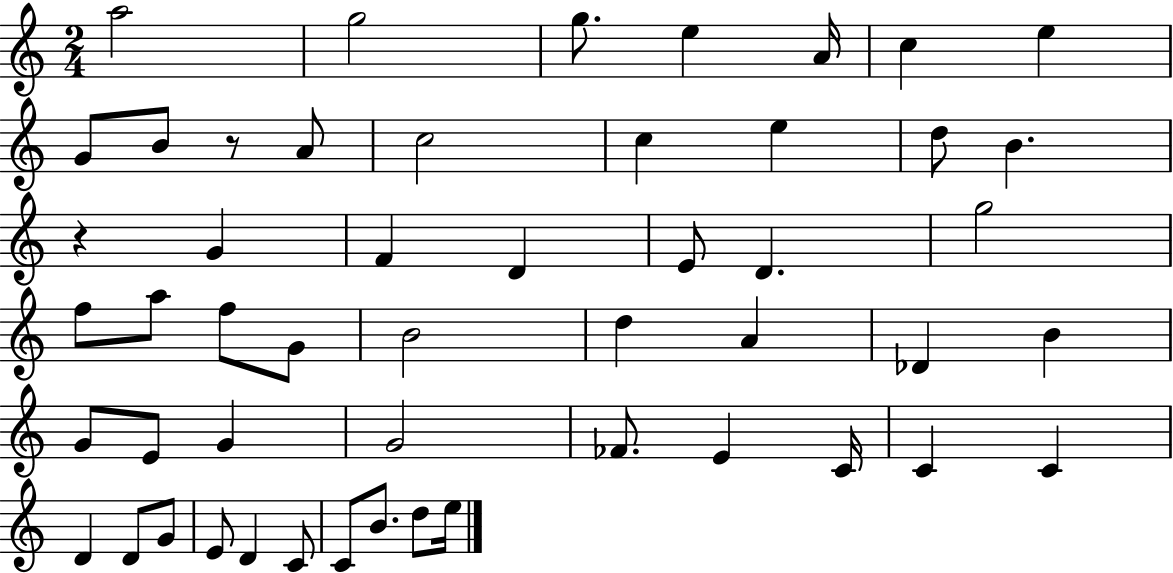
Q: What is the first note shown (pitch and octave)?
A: A5